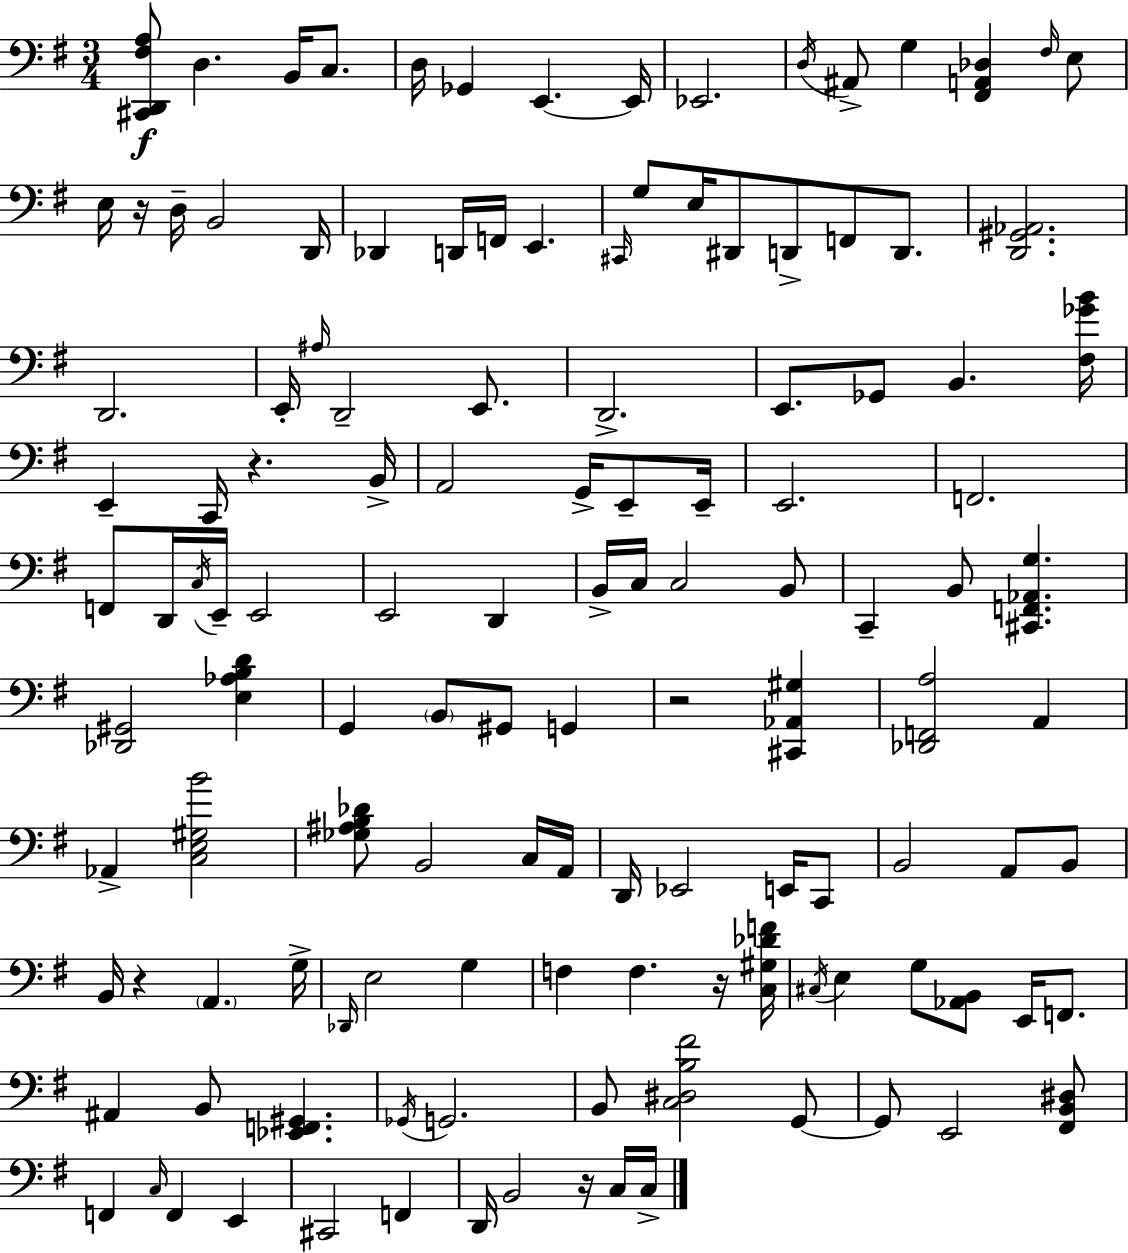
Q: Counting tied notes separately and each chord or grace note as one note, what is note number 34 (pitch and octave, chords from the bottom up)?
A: A#3